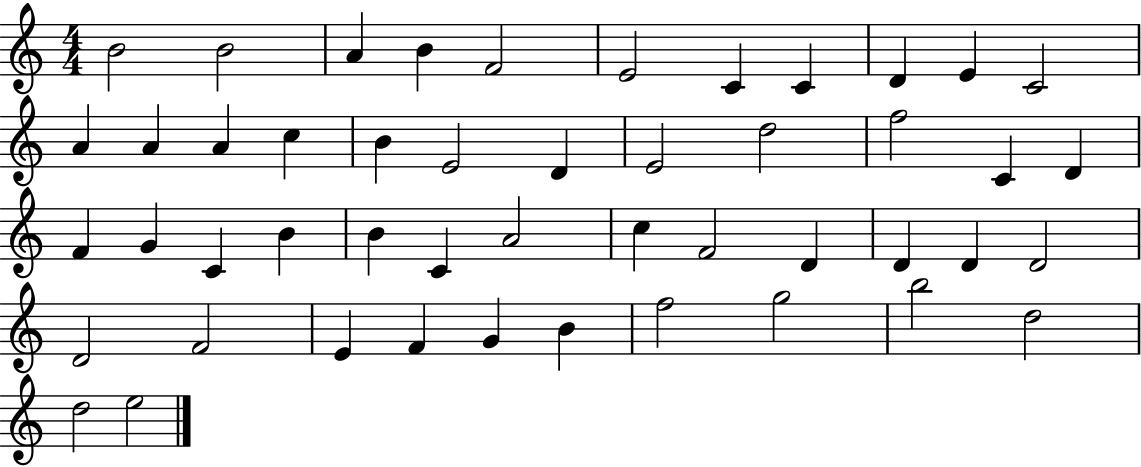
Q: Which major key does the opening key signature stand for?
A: C major